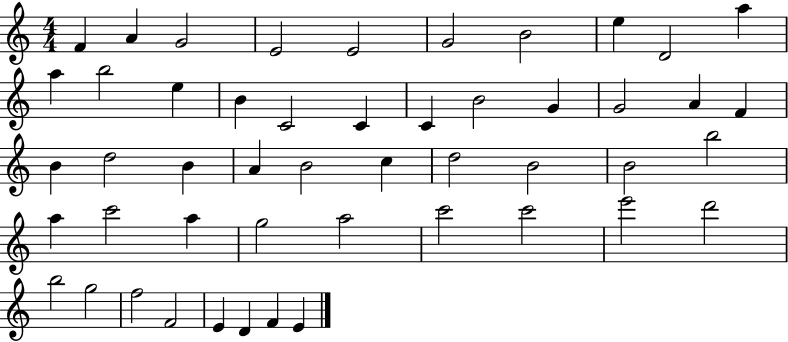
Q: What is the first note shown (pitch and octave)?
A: F4